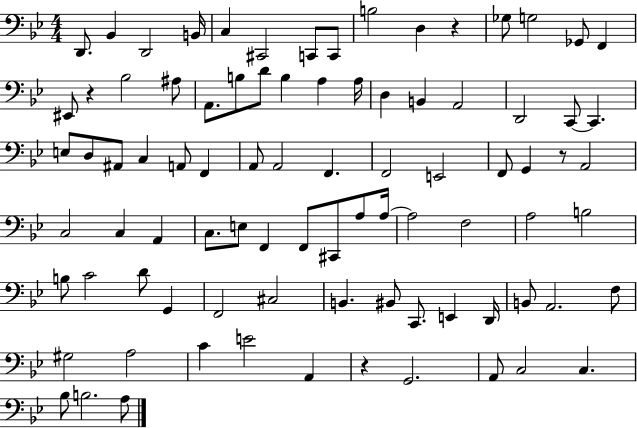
{
  \clef bass
  \numericTimeSignature
  \time 4/4
  \key bes \major
  d,8. bes,4 d,2 b,16 | c4 cis,2 c,8 c,8 | b2 d4 r4 | ges8 g2 ges,8 f,4 | \break eis,8 r4 bes2 ais8 | a,8. b8 d'8 b4 a4 a16 | d4 b,4 a,2 | d,2 c,8~ c,4. | \break e8 d8 ais,8 c4 a,8 f,4 | a,8 a,2 f,4. | f,2 e,2 | f,8 g,4 r8 a,2 | \break c2 c4 a,4 | c8. e8 f,4 f,8 cis,8 a8 a16~ | a2 f2 | a2 b2 | \break b8 c'2 d'8 g,4 | f,2 cis2 | b,4. bis,8 c,8. e,4 d,16 | b,8 a,2. f8 | \break gis2 a2 | c'4 e'2 a,4 | r4 g,2. | a,8 c2 c4. | \break bes8 b2. a8 | \bar "|."
}